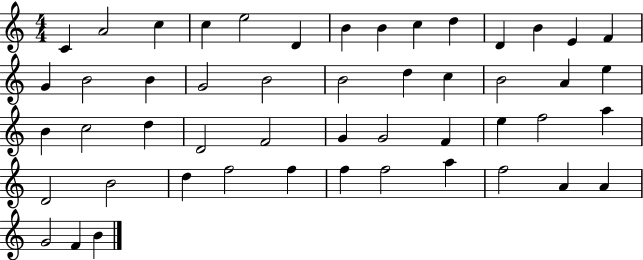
X:1
T:
M:4/4
L:1/8
K:C
C2 A4 c2 | c2 e4 D2 | B2 B2 c2 d2 | D2 B2 E2 F2 |
G2 B4 B2 | G4 B4 | B4 d2 c2 | B4 A2 e2 |
B2 c4 d2 | D4 F4 | G2 G4 F2 | e2 f4 a2 |
D4 B4 | d2 f4 f2 | f2 f4 a2 | f4 A2 A2 |
G4 F2 B2 |]